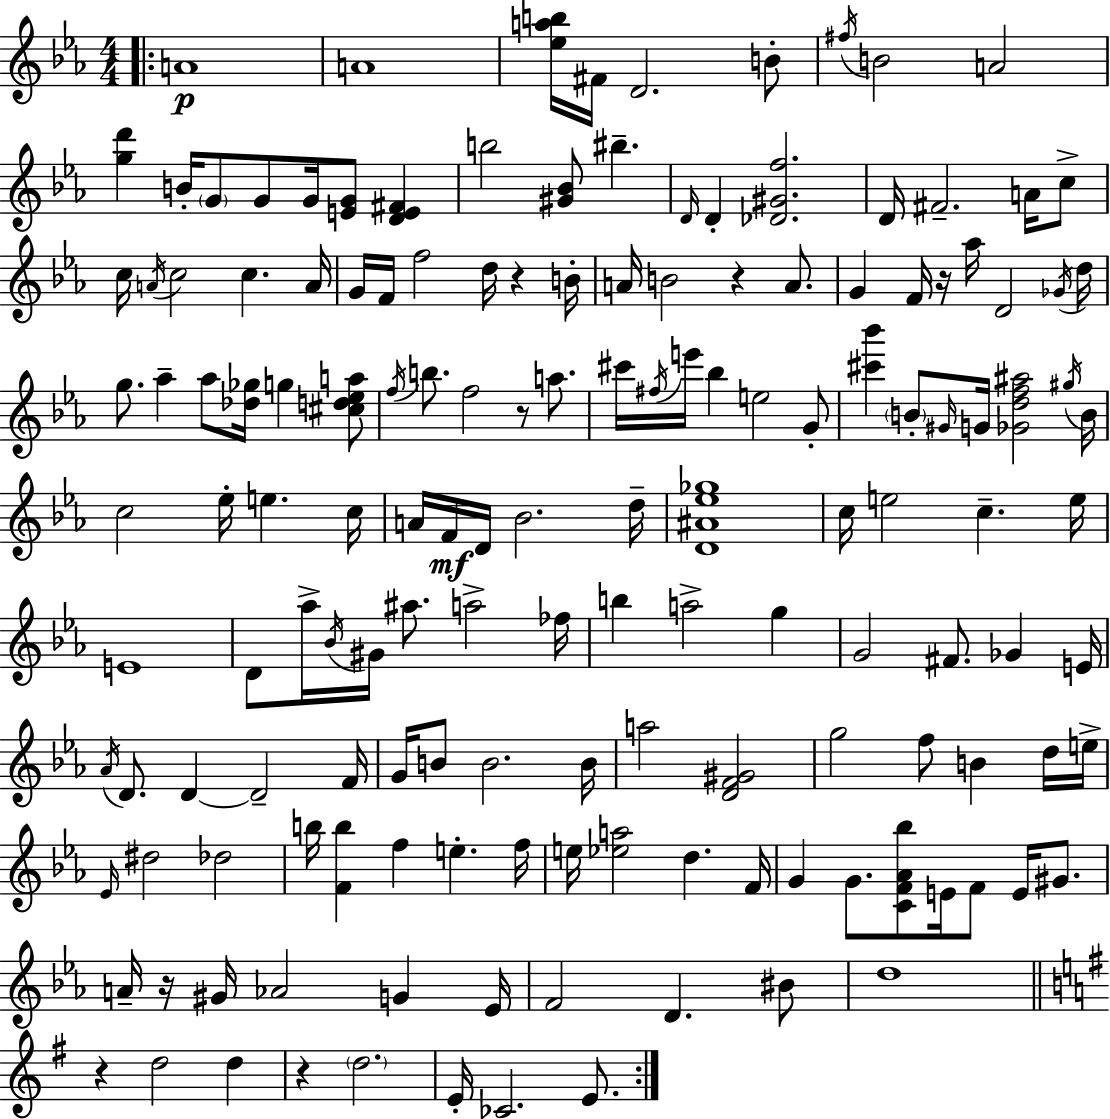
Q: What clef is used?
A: treble